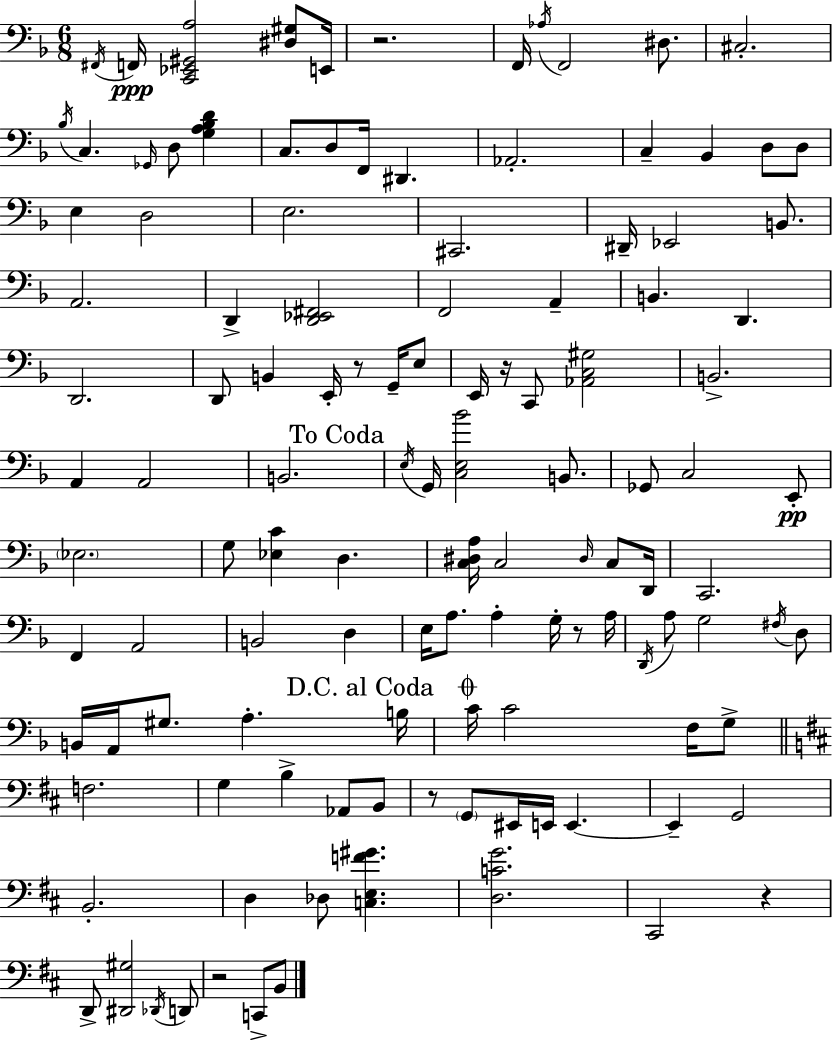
{
  \clef bass
  \numericTimeSignature
  \time 6/8
  \key d \minor
  \acciaccatura { fis,16 }\ppp f,16 <c, ees, gis, a>2 <dis gis>8 e,16 | r2. | f,16 \acciaccatura { aes16 } f,2 dis8. | cis2.-. | \break \acciaccatura { bes16 } c4. \grace { ges,16 } d8 <g a bes d'>4 | c8. d8 f,16 dis,4. | aes,2.-. | c4-- bes,4 d8 d8 | \break e4 d2 | e2. | cis,2. | dis,16-- ees,2 b,8. | \break a,2. | d,4-> <d, ees, fis,>2 | f,2 a,4-- | b,4. d,4. | \break d,2. | d,8 b,4 e,16-. r8 g,16-- e8 | e,16 r16 c,8 <aes, c gis>2 | b,2.-> | \break a,4 a,2 | b,2. | \once \override Score.RehearsalMark.break-visibility = #begin-of-line-invisible \once \override Score.RehearsalMark.self-alignment-X = #RIGHT \mark "To Coda" \acciaccatura { e16 } g,16 <c e bes'>2 b,8. | ges,8 c2 e,8-.\pp | \break \parenthesize ees2. | g8 <ees c'>4 d4. | <c dis a>16 c2 \grace { dis16 } c8 d,16 | c,2. | \break f,4 a,2 | b,2 d4 | e16 a8. a4-. g16-. r8 a16 | \acciaccatura { d,16 } a8 g2 \acciaccatura { fis16 } d8 | \break b,16 a,16 gis8. a4.-. b16 | \once \override Score.RehearsalMark.break-visibility = #begin-of-line-invisible \once \override Score.RehearsalMark.self-alignment-X = #RIGHT \mark "D.C. al Coda" <>^\markup { \musicglyph "scripts.coda" } c'16 c'2 f16 g8-> | \bar "||" \break \key d \major f2. | g4 b4-> aes,8 b,8 | r8 \parenthesize g,8 eis,16 e,16 e,4.~ | e,4-- g,2 | \break b,2.-. | d4 des8 <c e f' gis'>4. | <d c' g'>2. | cis,2 r4 | \break d,8-> <dis, gis>2 \acciaccatura { des,16 } d,8 | r2 c,8-> b,8 | \bar "|."
}